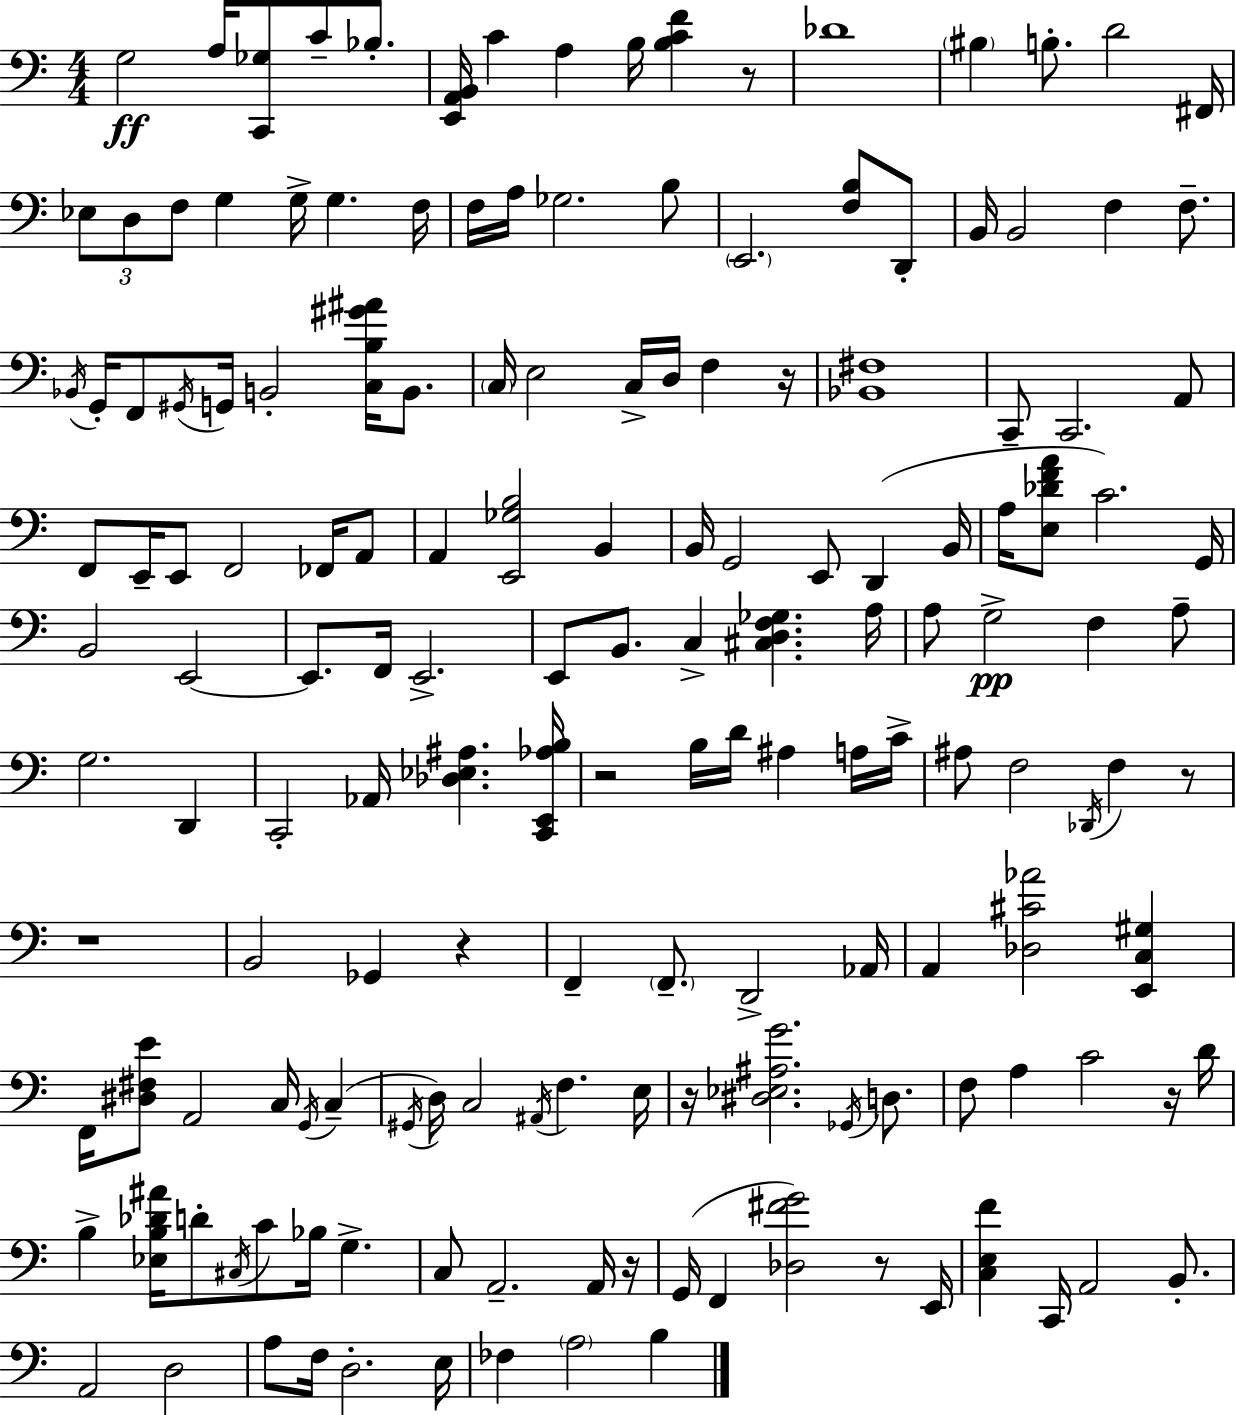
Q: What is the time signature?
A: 4/4